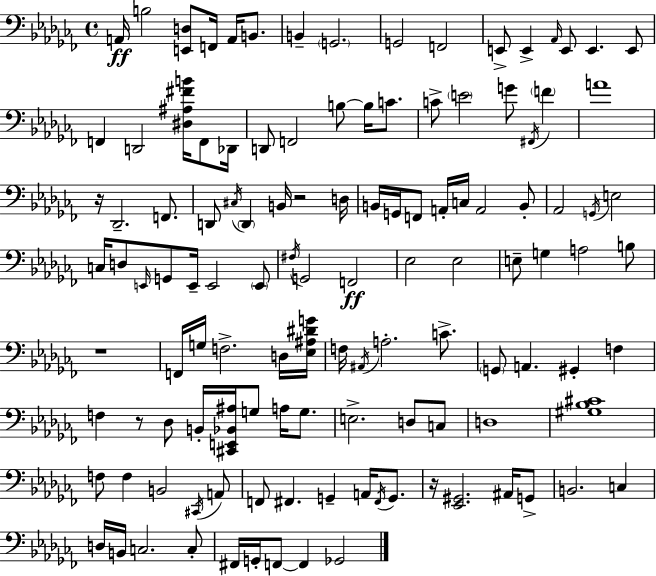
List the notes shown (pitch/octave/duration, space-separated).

A2/s B3/h [E2,D3]/e F2/s A2/s B2/e. B2/q G2/h. G2/h F2/h E2/e E2/q {Ab2/s} E2/e E2/q. E2/e F2/q D2/h [D#3,A#3,F#4,B4]/s F2/e Db2/s D2/e F2/h B3/e B3/s C4/e. C4/e E4/h G4/e {F#2/s} F4/q A4/w R/s Db2/h. F2/e. D2/e {C#3/s} D2/q B2/s R/h D3/s B2/s G2/s F2/e A2/s C3/s A2/h B2/e Ab2/h {G2/s} E3/h C3/s D3/e {E2/s} G2/e E2/s E2/h E2/e {F#3/s} G2/h F2/h Eb3/h Eb3/h E3/e G3/q A3/h B3/e R/w F2/s G3/s F3/h. D3/s [Eb3,A#3,D#4,G4]/s F3/s {A#2/s} A3/h. C4/e. G2/e A2/q. G#2/q F3/q F3/q R/e Db3/e B2/s [C#2,E2,Bb2,A#3]/s G3/e A3/s G3/e. E3/h. D3/e C3/e D3/w [G#3,Bb3,C#4]/w F3/e F3/q B2/h {C#2/s} A2/e F2/e F#2/q. G2/q A2/s {F#2/s} G2/e. R/s [Eb2,G#2]/h. A#2/s G2/e B2/h. C3/q D3/s B2/s C3/h. C3/e F#2/s G2/s F2/e F2/q Gb2/h